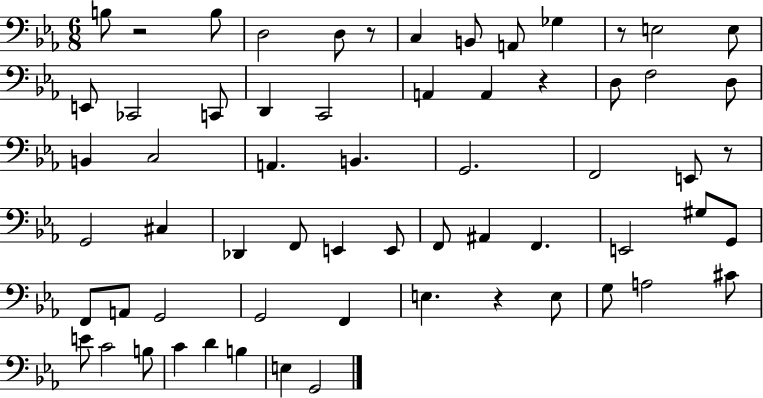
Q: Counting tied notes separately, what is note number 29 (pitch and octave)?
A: C#3